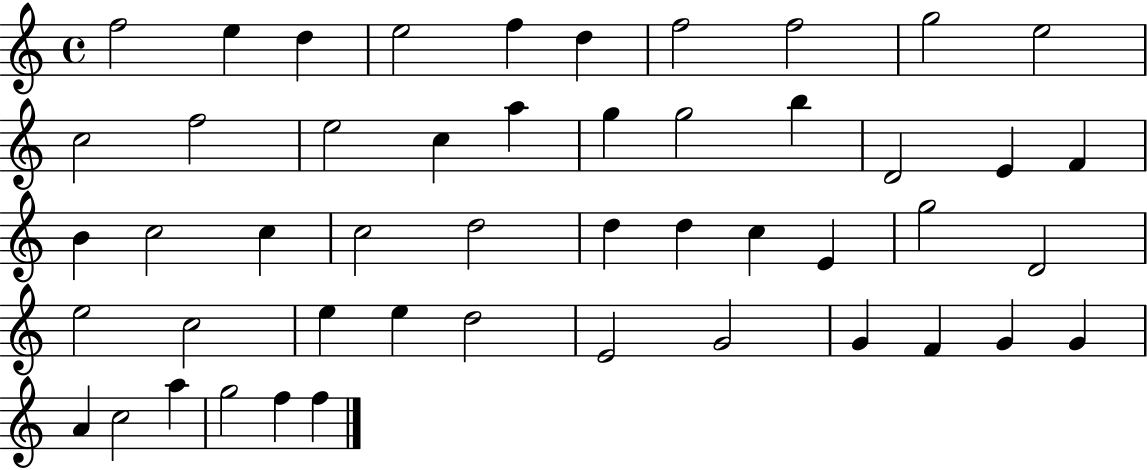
F5/h E5/q D5/q E5/h F5/q D5/q F5/h F5/h G5/h E5/h C5/h F5/h E5/h C5/q A5/q G5/q G5/h B5/q D4/h E4/q F4/q B4/q C5/h C5/q C5/h D5/h D5/q D5/q C5/q E4/q G5/h D4/h E5/h C5/h E5/q E5/q D5/h E4/h G4/h G4/q F4/q G4/q G4/q A4/q C5/h A5/q G5/h F5/q F5/q